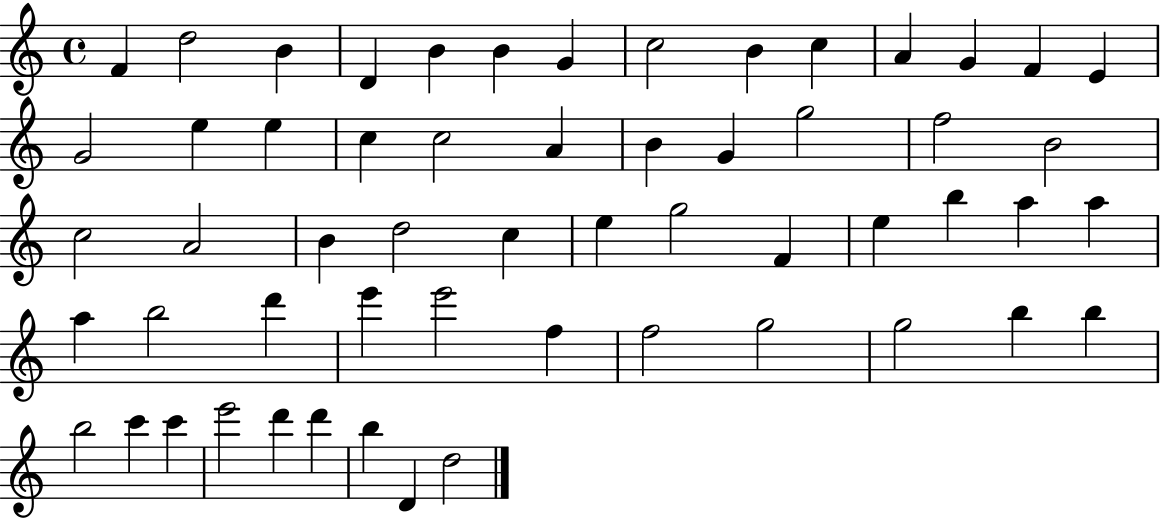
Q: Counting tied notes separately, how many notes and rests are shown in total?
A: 57